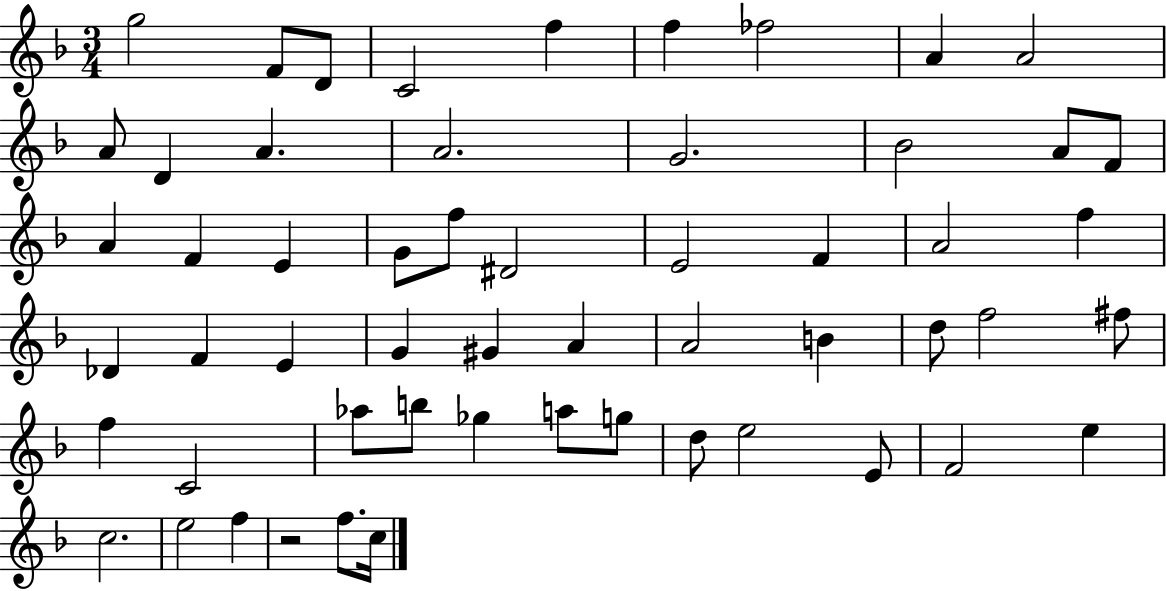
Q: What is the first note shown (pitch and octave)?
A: G5